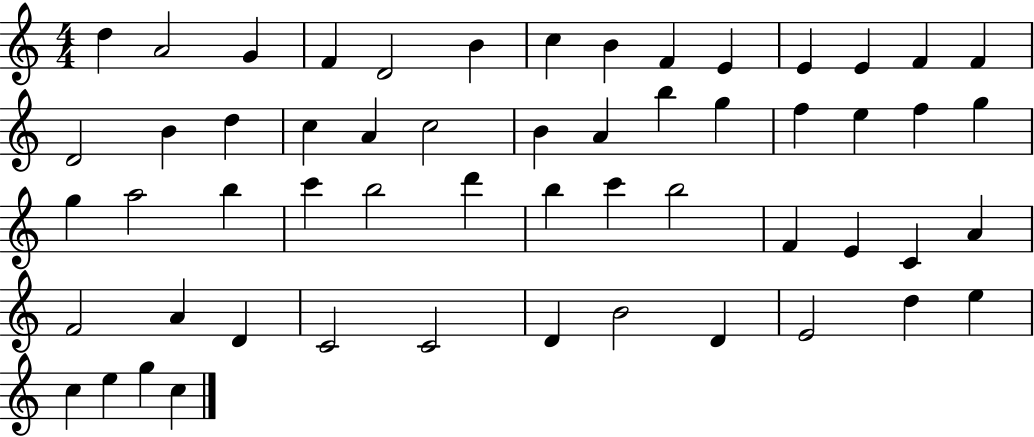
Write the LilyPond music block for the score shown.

{
  \clef treble
  \numericTimeSignature
  \time 4/4
  \key c \major
  d''4 a'2 g'4 | f'4 d'2 b'4 | c''4 b'4 f'4 e'4 | e'4 e'4 f'4 f'4 | \break d'2 b'4 d''4 | c''4 a'4 c''2 | b'4 a'4 b''4 g''4 | f''4 e''4 f''4 g''4 | \break g''4 a''2 b''4 | c'''4 b''2 d'''4 | b''4 c'''4 b''2 | f'4 e'4 c'4 a'4 | \break f'2 a'4 d'4 | c'2 c'2 | d'4 b'2 d'4 | e'2 d''4 e''4 | \break c''4 e''4 g''4 c''4 | \bar "|."
}